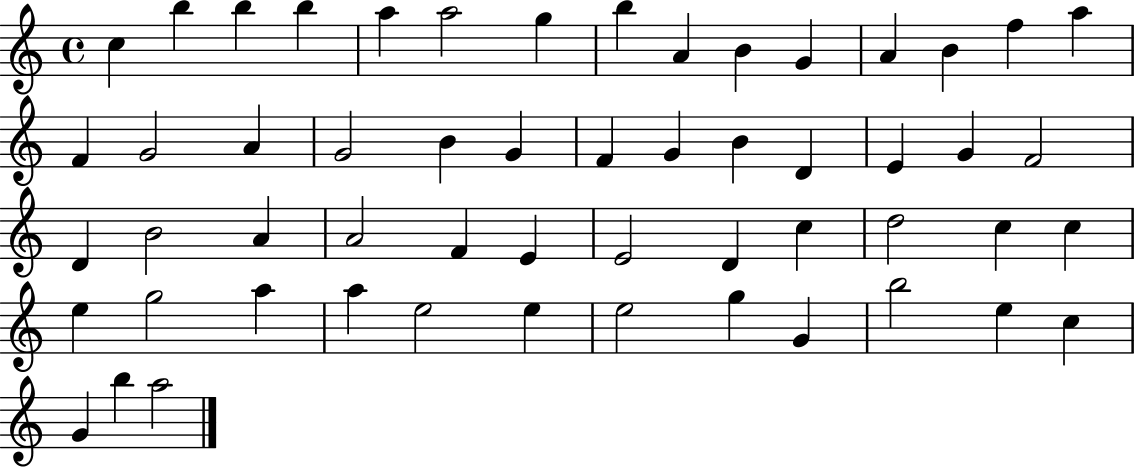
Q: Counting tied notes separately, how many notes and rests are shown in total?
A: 55